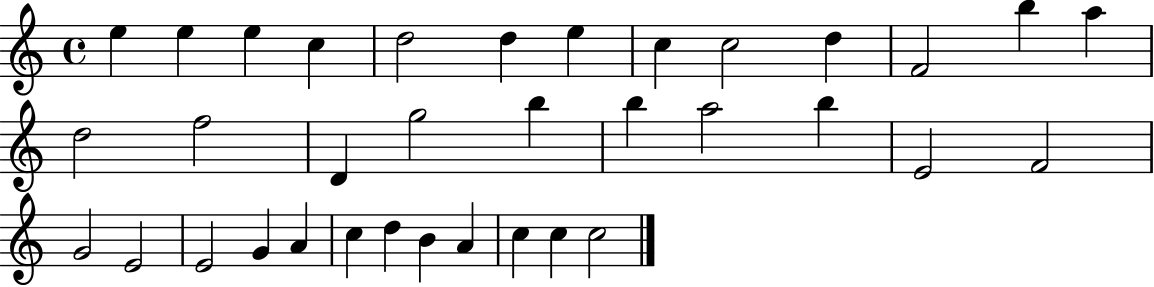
E5/q E5/q E5/q C5/q D5/h D5/q E5/q C5/q C5/h D5/q F4/h B5/q A5/q D5/h F5/h D4/q G5/h B5/q B5/q A5/h B5/q E4/h F4/h G4/h E4/h E4/h G4/q A4/q C5/q D5/q B4/q A4/q C5/q C5/q C5/h